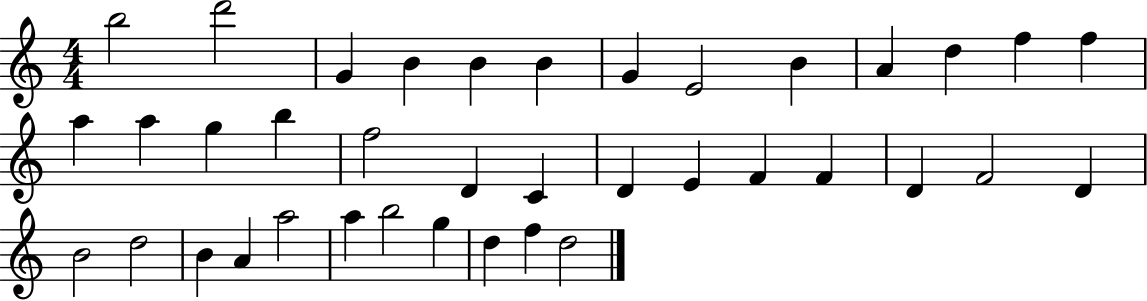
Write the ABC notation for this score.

X:1
T:
M:4/4
L:1/8
K:C
b4 d'4 | G2 B2 B2 B2 | G2 E4 B2 | A2 d2 f2 f2 |
a2 a2 g2 b2 | f4 D2 C2 | D2 E2 F2 F2 | D2 F4 D2 |
B4 d4 | B2 A2 a4 | a2 b4 g2 | d2 f2 d4 |]